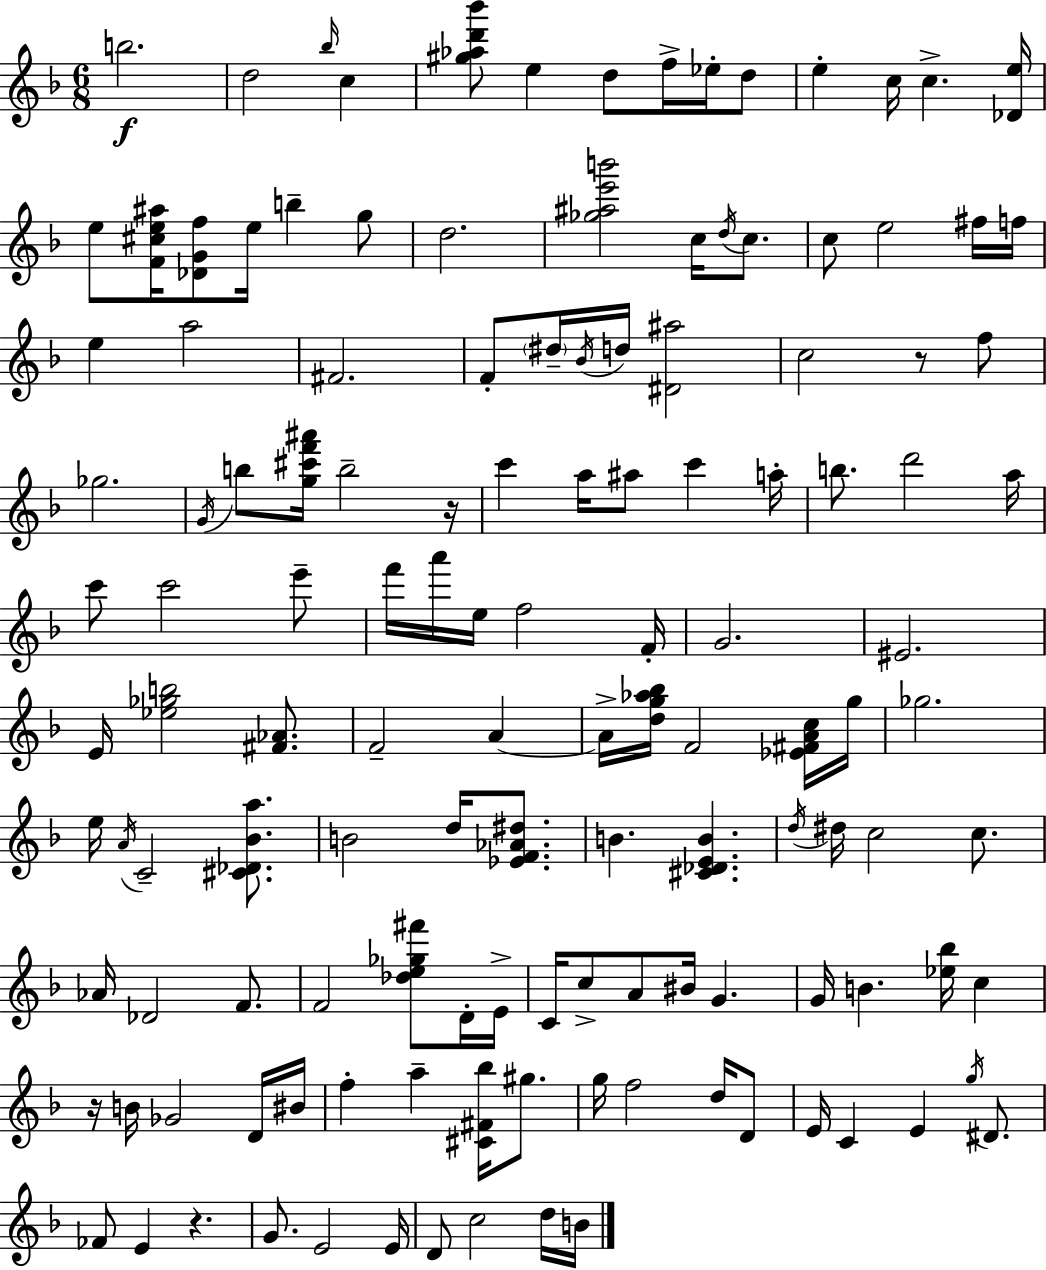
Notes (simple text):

B5/h. D5/h {Bb5/s} C5/q [G#5,Ab5,D6,Bb6]/e E5/q D5/e F5/s Eb5/s D5/e E5/q C5/s C5/q. [Db4,E5]/s E5/e [F4,C#5,E5,A#5]/s [Db4,G4,F5]/e E5/s B5/q G5/e D5/h. [Gb5,A#5,E6,B6]/h C5/s {D5/s} C5/e. C5/e E5/h F#5/s F5/s E5/q A5/h F#4/h. F4/e D#5/s {Bb4/s} D5/s [D#4,A#5]/h C5/h R/e F5/e Gb5/h. {G4/s} B5/e [G5,C#6,F6,A#6]/s B5/h R/s C6/q A5/s A#5/e C6/q A5/s B5/e. D6/h A5/s C6/e C6/h E6/e F6/s A6/s E5/s F5/h F4/s G4/h. E#4/h. E4/s [Eb5,Gb5,B5]/h [F#4,Ab4]/e. F4/h A4/q A4/s [D5,G5,Ab5,Bb5]/s F4/h [Eb4,F#4,A4,C5]/s G5/s Gb5/h. E5/s {A4/s} C4/h [C#4,Db4,Bb4,A5]/e. B4/h D5/s [Eb4,F4,Ab4,D#5]/e. B4/q. [C#4,Db4,E4,B4]/q. {D5/s} D#5/s C5/h C5/e. Ab4/s Db4/h F4/e. F4/h [Db5,E5,Gb5,F#6]/e D4/s E4/s C4/s C5/e A4/e B#4/s G4/q. G4/s B4/q. [Eb5,Bb5]/s C5/q R/s B4/s Gb4/h D4/s B#4/s F5/q A5/q [C#4,F#4,Bb5]/s G#5/e. G5/s F5/h D5/s D4/e E4/s C4/q E4/q {G5/s} D#4/e. Fb4/e E4/q R/q. G4/e. E4/h E4/s D4/e C5/h D5/s B4/s